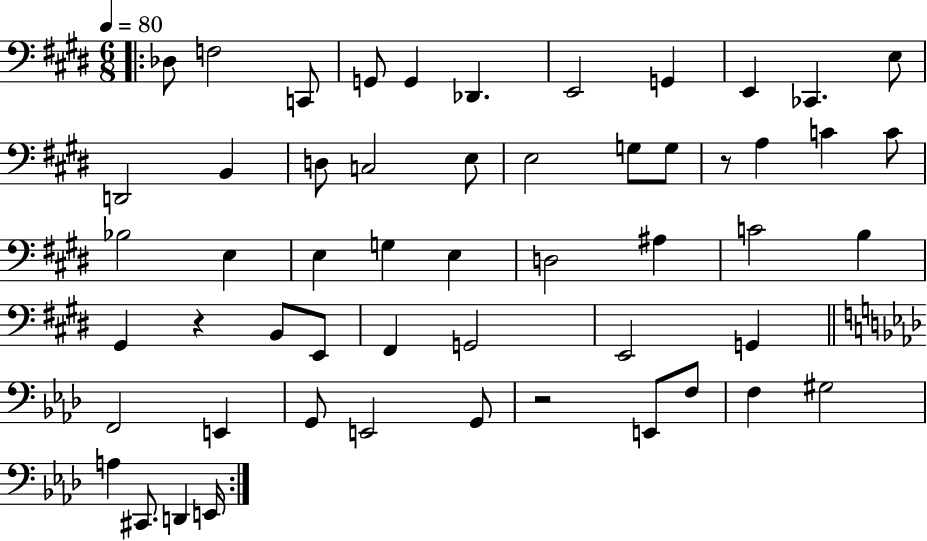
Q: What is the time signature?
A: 6/8